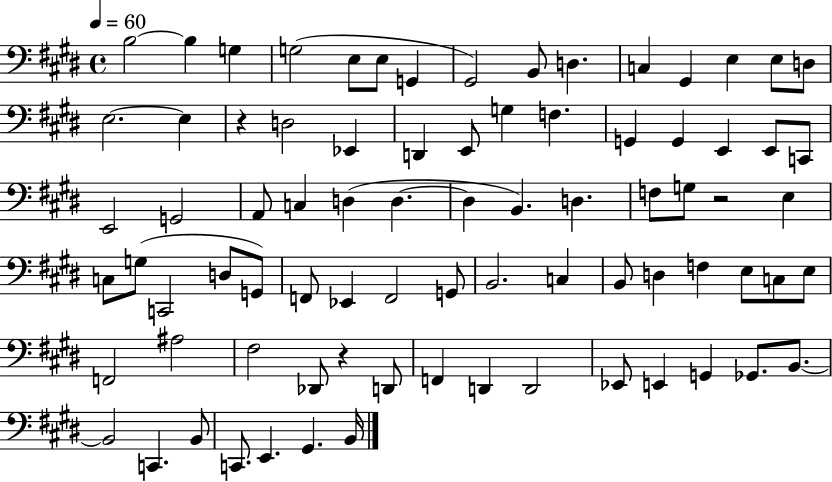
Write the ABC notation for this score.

X:1
T:
M:C
L:1/8
Q:1/4=60
K:E clef=bass
B,4- B,2 =G,2 | (=G,4 E, E, =G,,2 | G,,4) B,, =D,3 | =C,2 G,,2 E,2 E, =D, |
E,6- E,2 | z2 =D,4 _E,,2 | =D,,2 E,, =G,2 =F,3 | =G,,2 =G,,2 E,,2 E,, =C,, |
E,,4 =G,,4 | A,, =C,2 (=D,2 =D,3- | =D,2 B,,3) =D,3 | =F, =G, z4 E,2 |
=C, (=G, =C,,4 =D, =G,,) | =F,, _E,,2 =F,,4 =G,, | B,,6 =C,2 | B,, =D,2 =F,2 E, =C, E, |
=F,,4 ^A,4 | F,4 _D,, z2 =D,, | =F,,2 =D,,2 =D,,4 | _E,, =E,,2 =G,,2 _G,,3/2 B,,3/2- |
B,,4 =C,,3 B,, | =C,,3/2 E,,3 G,,3 B,,/2 |]